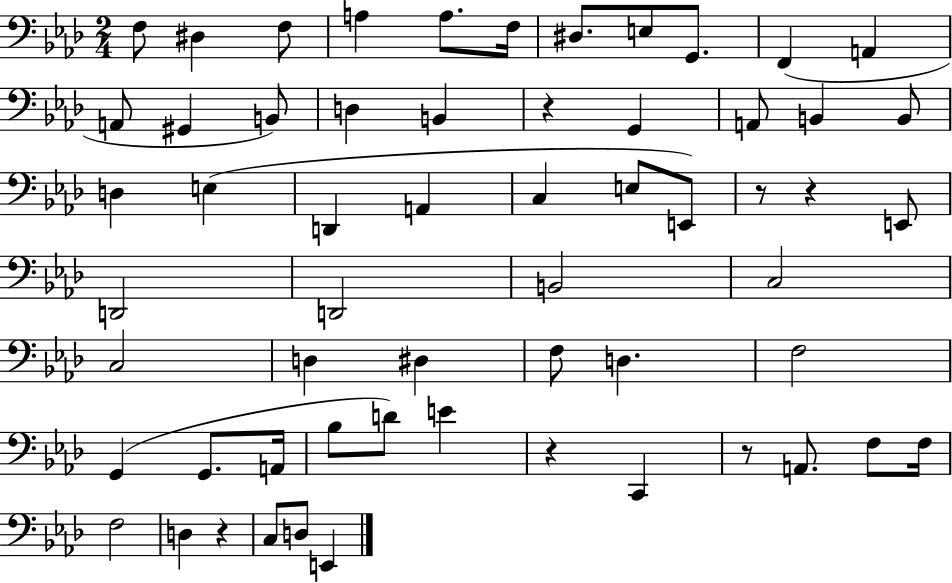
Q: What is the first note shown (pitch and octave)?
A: F3